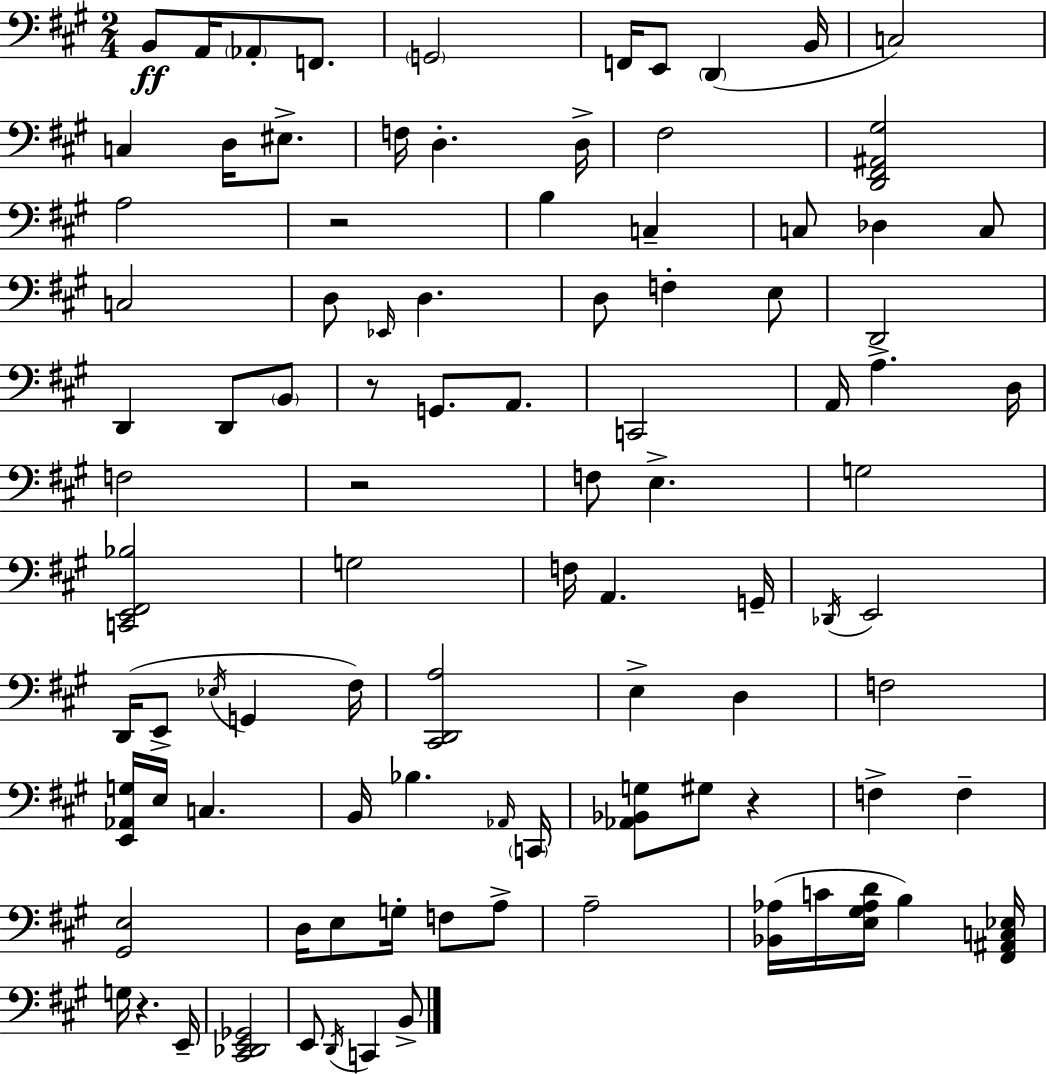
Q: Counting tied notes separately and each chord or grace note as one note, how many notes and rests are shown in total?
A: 96